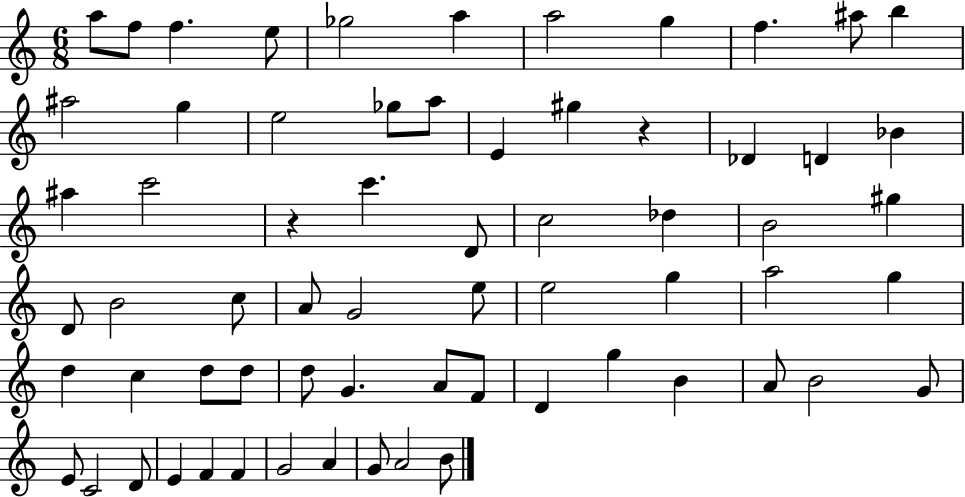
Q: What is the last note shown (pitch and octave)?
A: B4